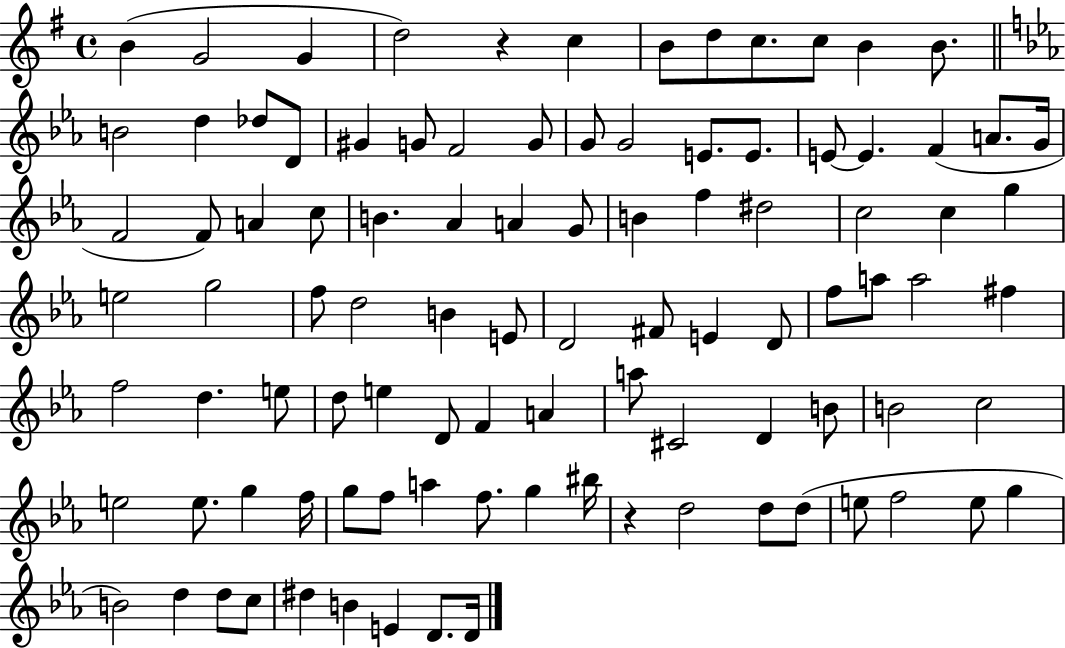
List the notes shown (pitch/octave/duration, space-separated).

B4/q G4/h G4/q D5/h R/q C5/q B4/e D5/e C5/e. C5/e B4/q B4/e. B4/h D5/q Db5/e D4/e G#4/q G4/e F4/h G4/e G4/e G4/h E4/e. E4/e. E4/e E4/q. F4/q A4/e. G4/s F4/h F4/e A4/q C5/e B4/q. Ab4/q A4/q G4/e B4/q F5/q D#5/h C5/h C5/q G5/q E5/h G5/h F5/e D5/h B4/q E4/e D4/h F#4/e E4/q D4/e F5/e A5/e A5/h F#5/q F5/h D5/q. E5/e D5/e E5/q D4/e F4/q A4/q A5/e C#4/h D4/q B4/e B4/h C5/h E5/h E5/e. G5/q F5/s G5/e F5/e A5/q F5/e. G5/q B#5/s R/q D5/h D5/e D5/e E5/e F5/h E5/e G5/q B4/h D5/q D5/e C5/e D#5/q B4/q E4/q D4/e. D4/s